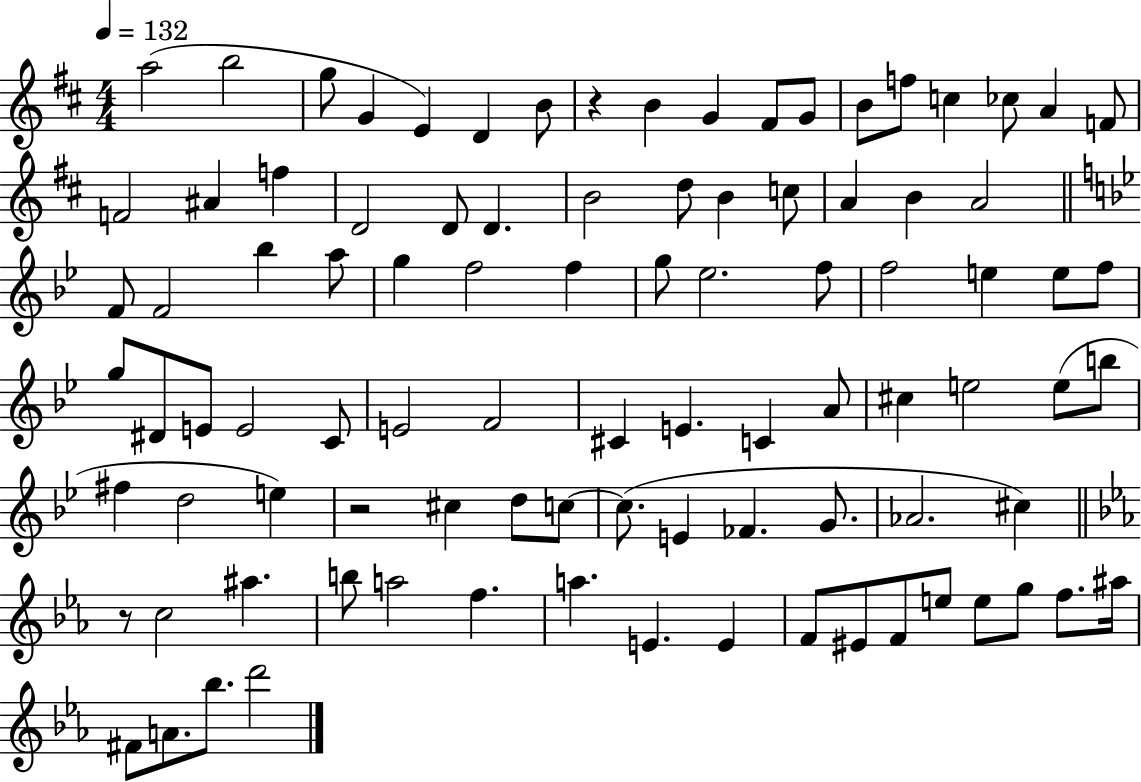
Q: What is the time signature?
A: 4/4